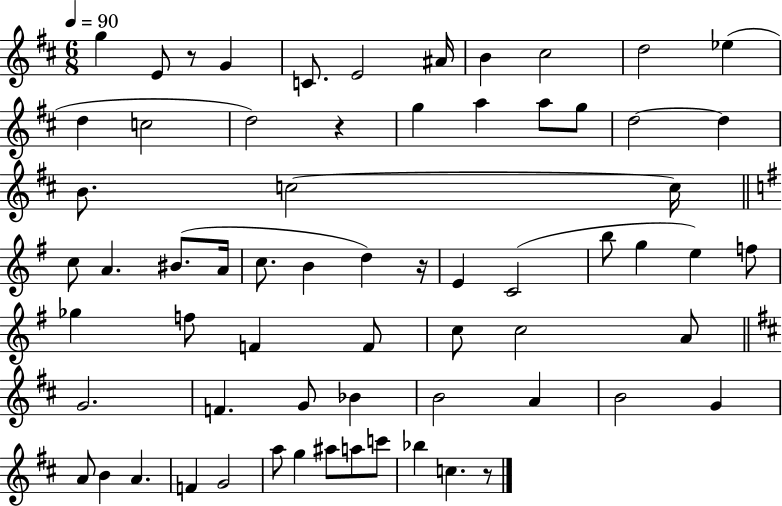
{
  \clef treble
  \numericTimeSignature
  \time 6/8
  \key d \major
  \tempo 4 = 90
  g''4 e'8 r8 g'4 | c'8. e'2 ais'16 | b'4 cis''2 | d''2 ees''4( | \break d''4 c''2 | d''2) r4 | g''4 a''4 a''8 g''8 | d''2~ d''4 | \break b'8. c''2~ c''16 | \bar "||" \break \key g \major c''8 a'4. bis'8.( a'16 | c''8. b'4 d''4) r16 | e'4 c'2( | b''8 g''4 e''4) f''8 | \break ges''4 f''8 f'4 f'8 | c''8 c''2 a'8 | \bar "||" \break \key d \major g'2. | f'4. g'8 bes'4 | b'2 a'4 | b'2 g'4 | \break a'8 b'4 a'4. | f'4 g'2 | a''8 g''4 ais''8 a''8 c'''8 | bes''4 c''4. r8 | \break \bar "|."
}